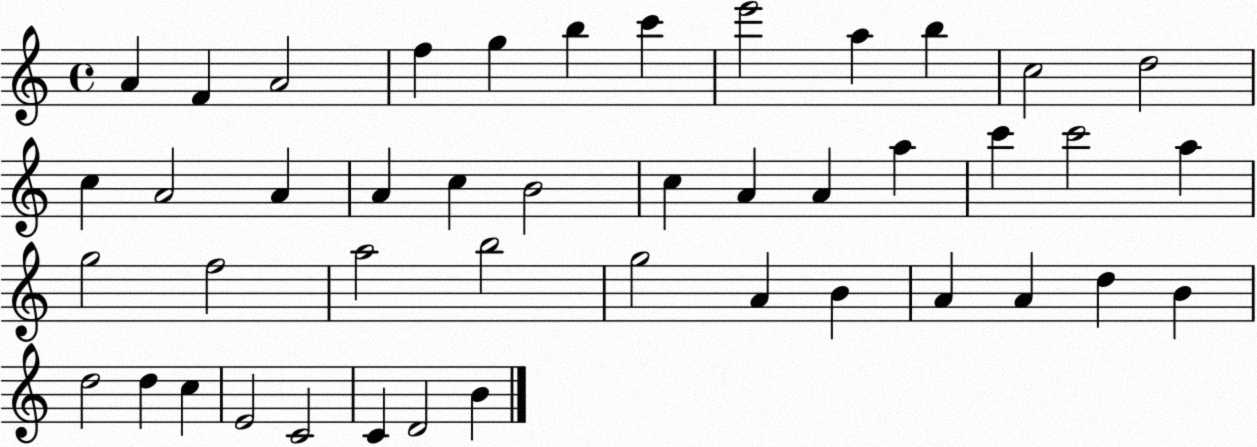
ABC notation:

X:1
T:
M:C
L:1/8
K:C
A2 F2 A4 | f2 g2 b2 c'2 | e'4 a2 b2 | c4 d4 |
c2 A4 A2 | A2 c2 B4 | c2 A2 A2 a2 | c'2 c'4 a2 |
g4 f4 | a4 b4 | g4 A2 B2 | A2 A2 d2 B2 |
d4 d2 c2 | E4 C4 | C2 D4 B2 |]